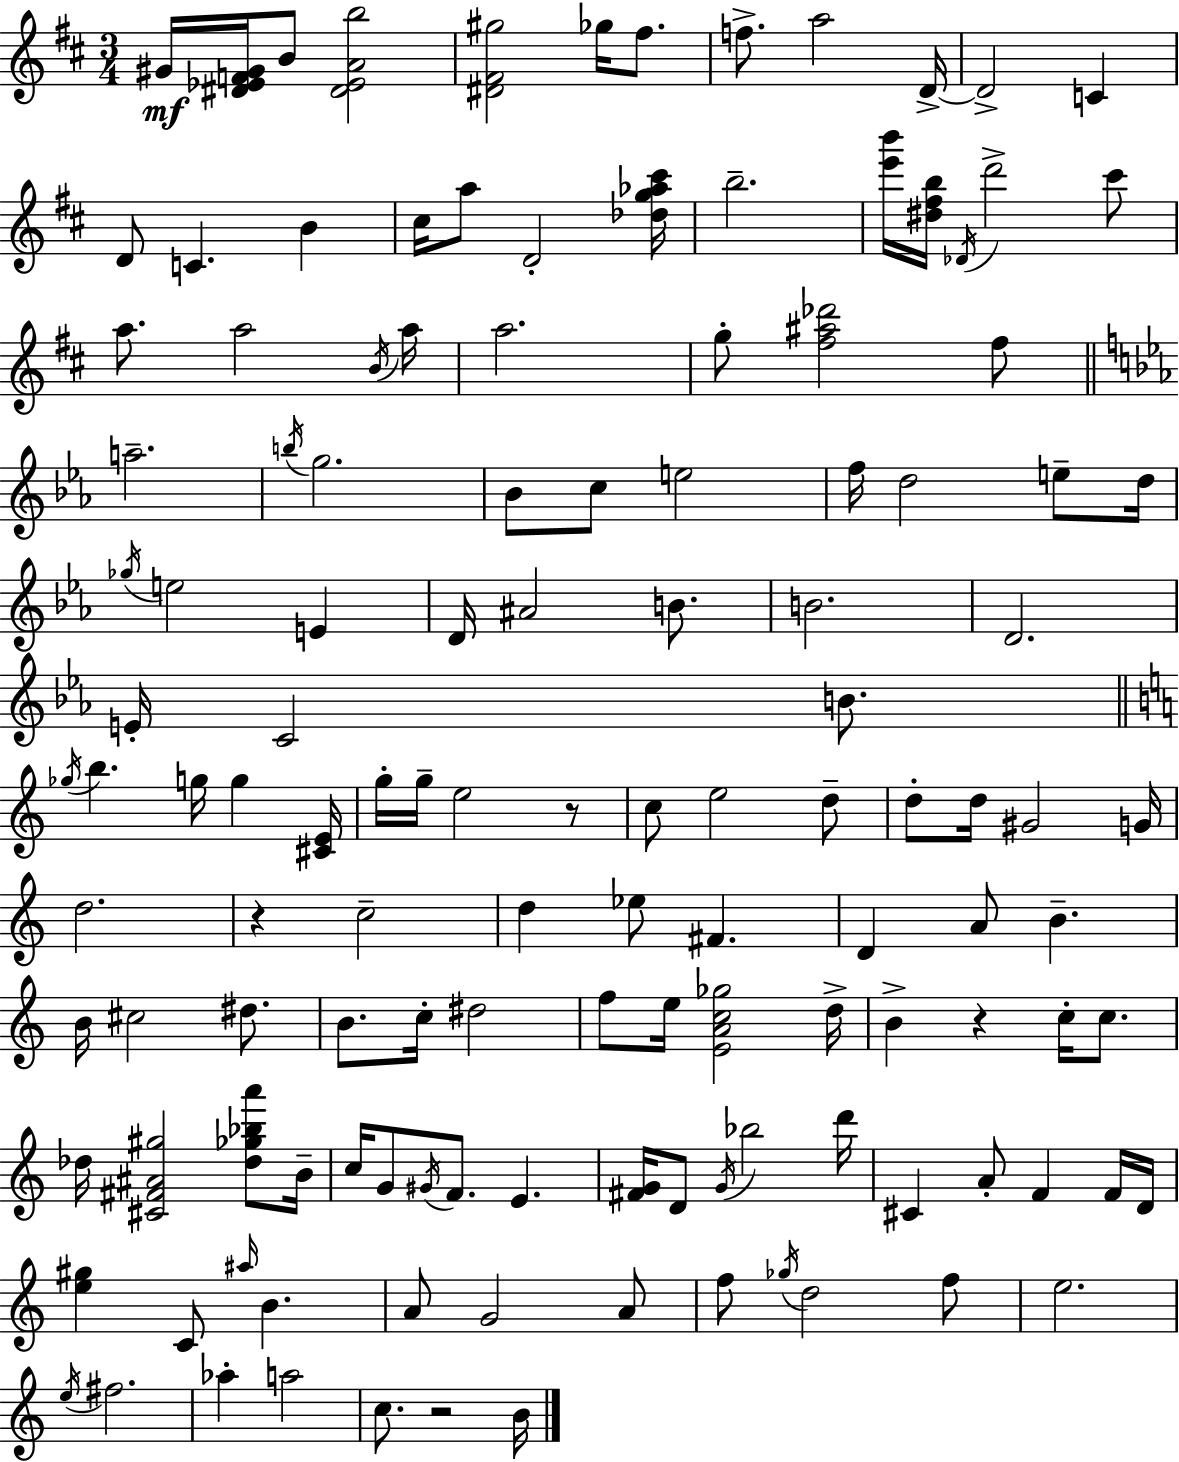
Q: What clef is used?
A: treble